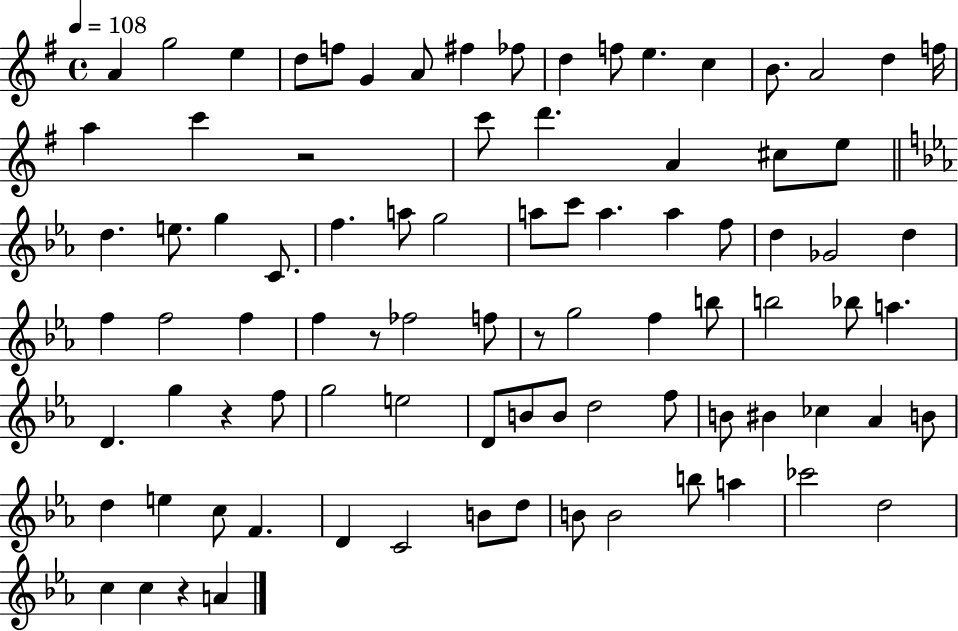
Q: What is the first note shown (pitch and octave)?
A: A4